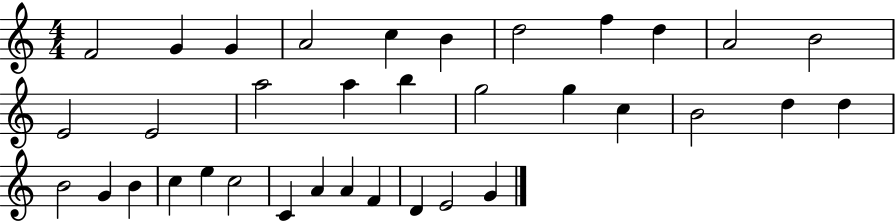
X:1
T:
M:4/4
L:1/8
K:C
F4 G2 G2 | A4 c2 B2 | d4 f2 d2 | A4 B4 |
E4 E4 | a4 a2 b2 | g4 g2 c2 | B4 d2 d2 |
B4 G2 B2 | c2 e2 c4 | C2 A2 A2 F2 | D2 E4 G2 |]